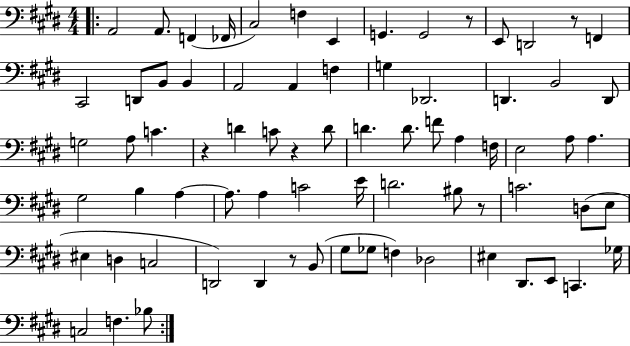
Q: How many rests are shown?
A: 6